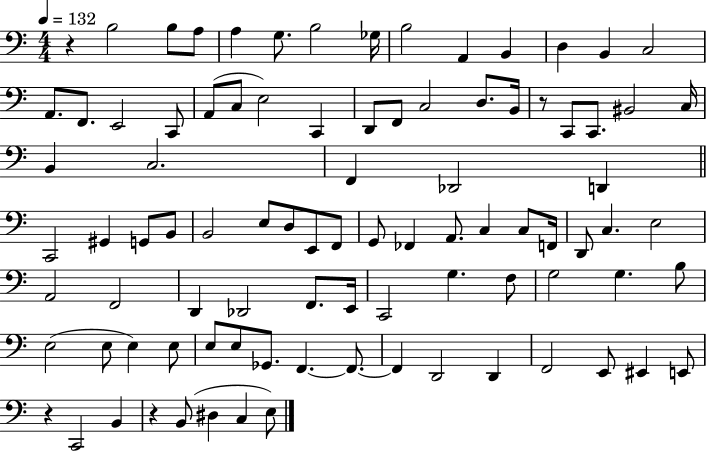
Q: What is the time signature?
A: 4/4